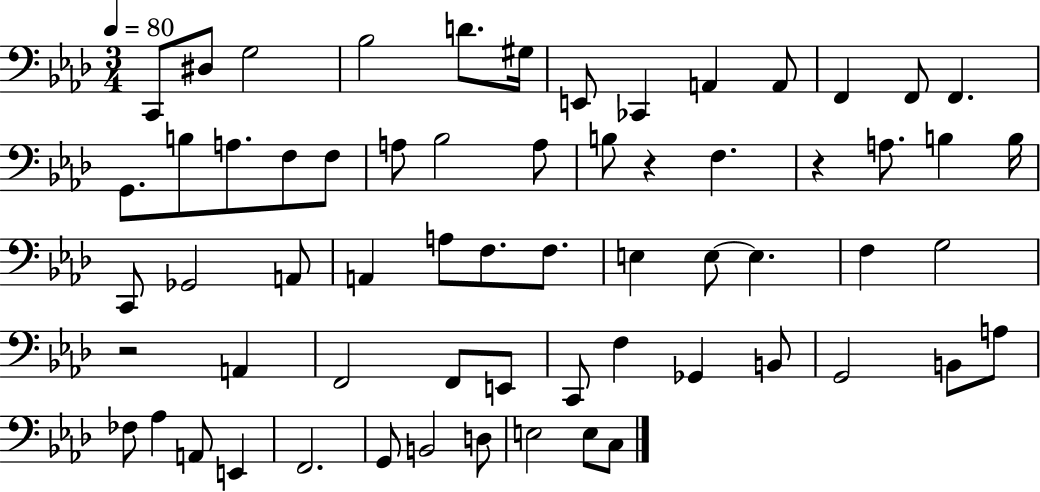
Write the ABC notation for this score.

X:1
T:
M:3/4
L:1/8
Q:1/4=80
K:Ab clef=bass
C,, ^D, G,4 | B,4 =D3/2 ^G,/2 | =E,, _C,,2 =A,,2 =A,, | F,,2 F,, F,,3 |
G,,3/2 =B, =A,3/2 F, F, | =A, B,4 =A, | =B, z2 F,3 | z2 =A,3/2 =B,2 =B,/2 |
C,, _G,,4 =A,, | =A,,2 =A, F,3/2 F,3/2 | =E,2 =E,- =E,3 | F,2 G,4 |
z4 =A,,2 | F,,4 F,, =E,, | C,, F,2 _G,,2 =B,, | G,,4 =B,, =A, |
_F, A,2 =A,, =E,,2 | F,,6 | G,, =B,,4 =D, | =E,4 =E, C, |]